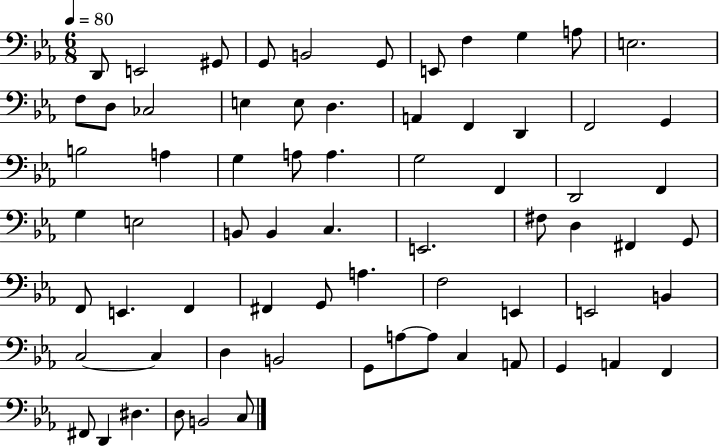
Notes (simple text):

D2/e E2/h G#2/e G2/e B2/h G2/e E2/e F3/q G3/q A3/e E3/h. F3/e D3/e Cb3/h E3/q E3/e D3/q. A2/q F2/q D2/q F2/h G2/q B3/h A3/q G3/q A3/e A3/q. G3/h F2/q D2/h F2/q G3/q E3/h B2/e B2/q C3/q. E2/h. F#3/e D3/q F#2/q G2/e F2/e E2/q. F2/q F#2/q G2/e A3/q. F3/h E2/q E2/h B2/q C3/h C3/q D3/q B2/h G2/e A3/e A3/e C3/q A2/e G2/q A2/q F2/q F#2/e D2/q D#3/q. D3/e B2/h C3/e